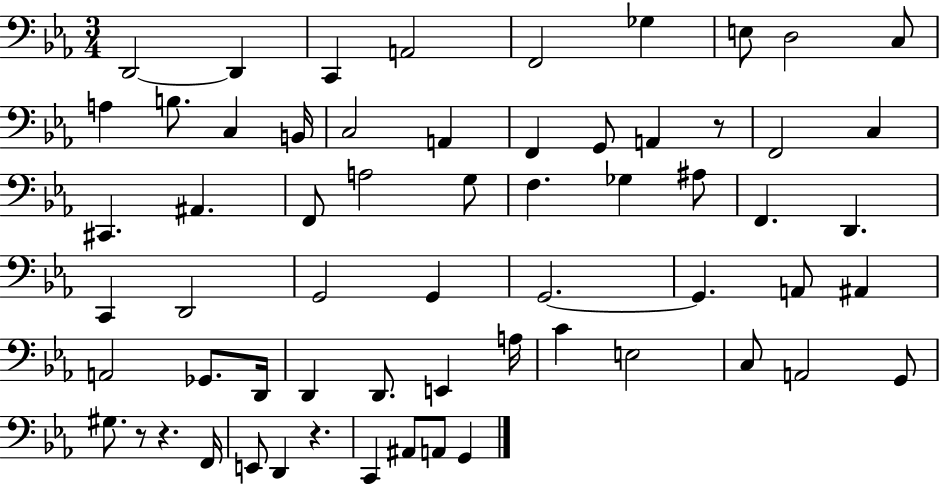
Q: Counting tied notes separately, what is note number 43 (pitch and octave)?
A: D2